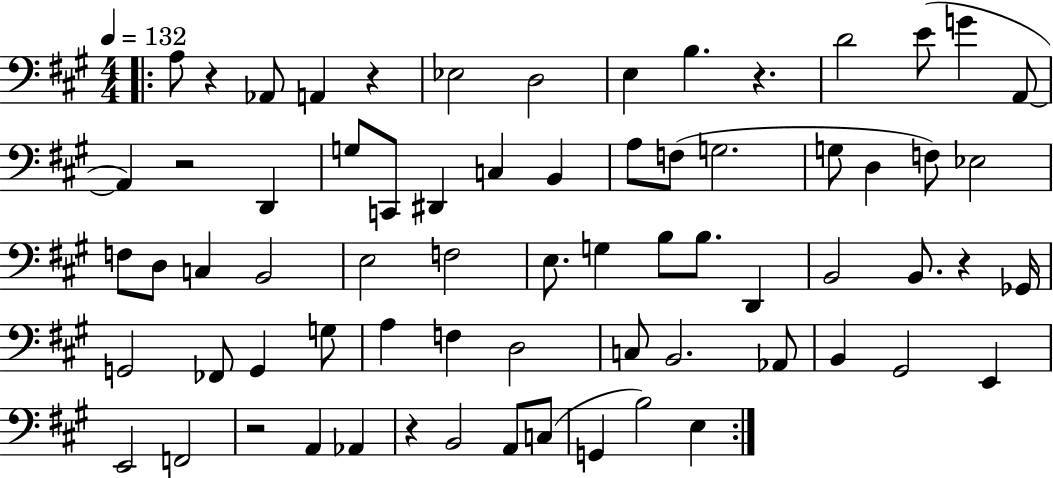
A3/e R/q Ab2/e A2/q R/q Eb3/h D3/h E3/q B3/q. R/q. D4/h E4/e G4/q A2/e A2/q R/h D2/q G3/e C2/e D#2/q C3/q B2/q A3/e F3/e G3/h. G3/e D3/q F3/e Eb3/h F3/e D3/e C3/q B2/h E3/h F3/h E3/e. G3/q B3/e B3/e. D2/q B2/h B2/e. R/q Gb2/s G2/h Fb2/e G2/q G3/e A3/q F3/q D3/h C3/e B2/h. Ab2/e B2/q G#2/h E2/q E2/h F2/h R/h A2/q Ab2/q R/q B2/h A2/e C3/e G2/q B3/h E3/q